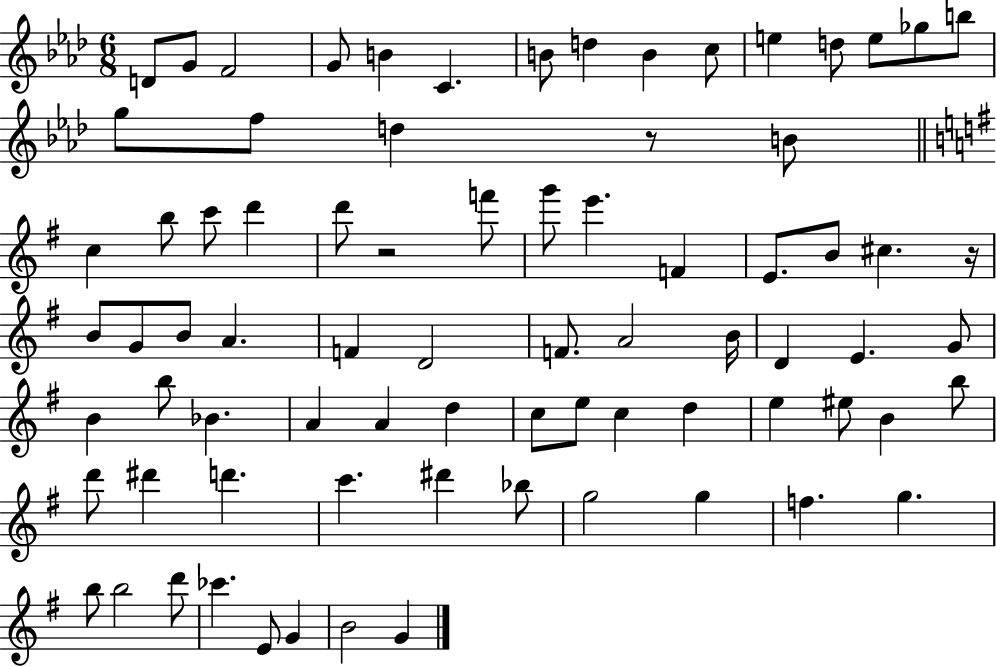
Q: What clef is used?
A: treble